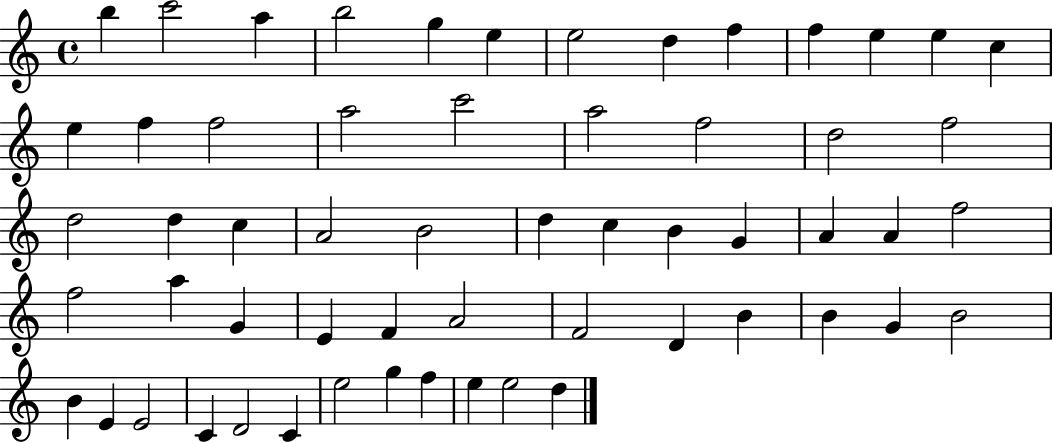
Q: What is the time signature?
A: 4/4